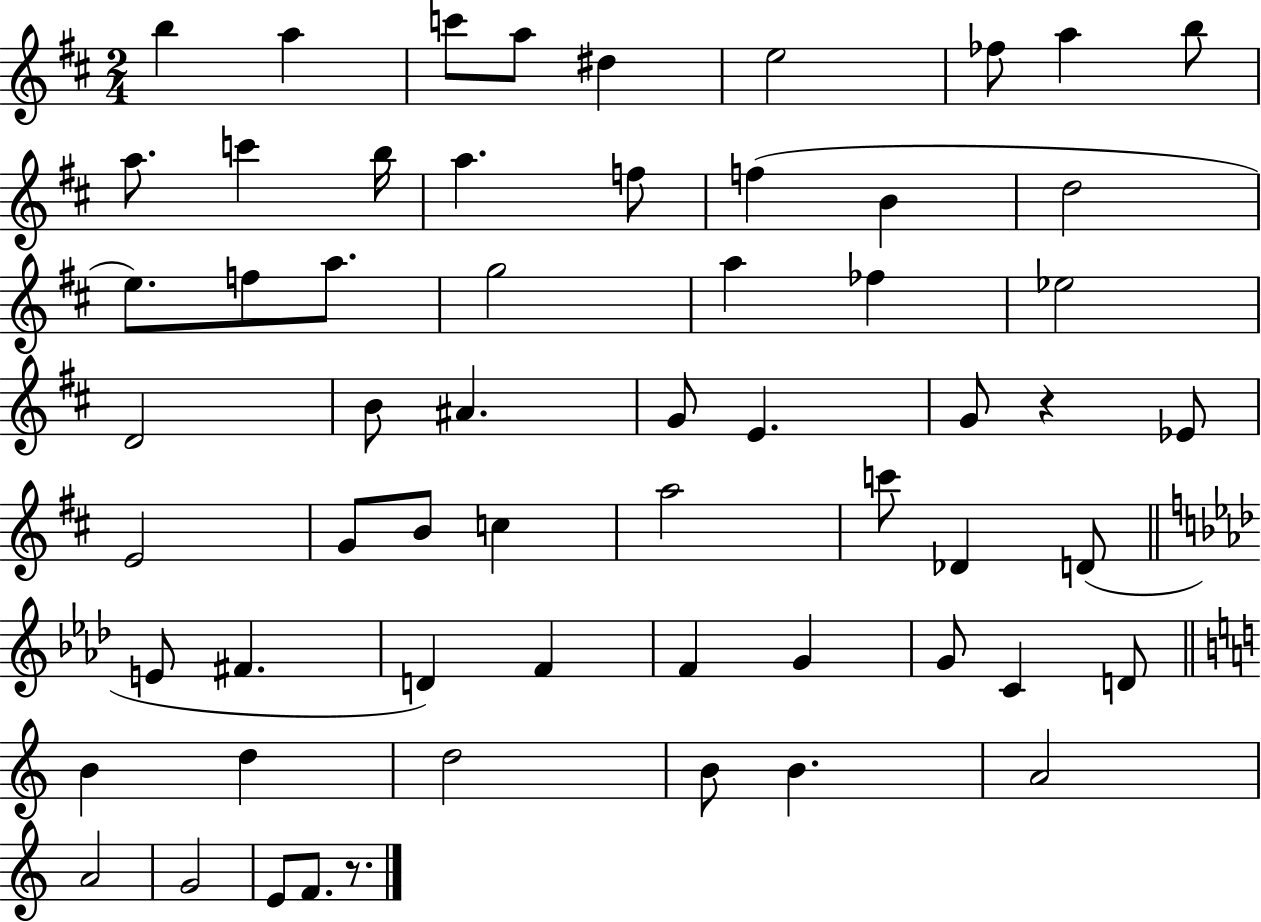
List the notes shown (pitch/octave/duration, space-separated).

B5/q A5/q C6/e A5/e D#5/q E5/h Fb5/e A5/q B5/e A5/e. C6/q B5/s A5/q. F5/e F5/q B4/q D5/h E5/e. F5/e A5/e. G5/h A5/q Fb5/q Eb5/h D4/h B4/e A#4/q. G4/e E4/q. G4/e R/q Eb4/e E4/h G4/e B4/e C5/q A5/h C6/e Db4/q D4/e E4/e F#4/q. D4/q F4/q F4/q G4/q G4/e C4/q D4/e B4/q D5/q D5/h B4/e B4/q. A4/h A4/h G4/h E4/e F4/e. R/e.